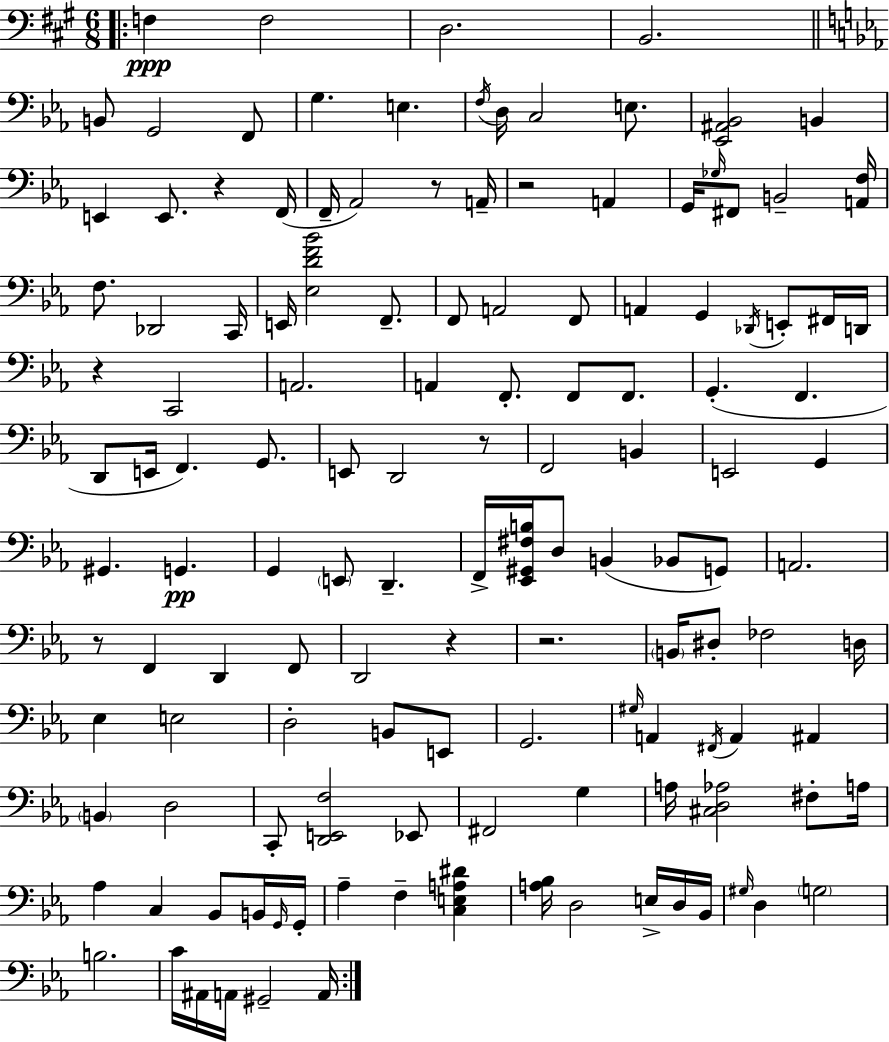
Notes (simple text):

F3/q F3/h D3/h. B2/h. B2/e G2/h F2/e G3/q. E3/q. {F3/s} D3/s C3/h E3/e. [Eb2,A#2,Bb2]/h B2/q E2/q E2/e. R/q F2/s F2/s Ab2/h R/e A2/s R/h A2/q G2/s {Gb3/s} F#2/e B2/h [A2,F3]/s F3/e. Db2/h C2/s E2/s [Eb3,D4,F4,Bb4]/h F2/e. F2/e A2/h F2/e A2/q G2/q {Db2/s} E2/e F#2/s D2/s R/q C2/h A2/h. A2/q F2/e. F2/e F2/e. G2/q. F2/q. D2/e E2/s F2/q. G2/e. E2/e D2/h R/e F2/h B2/q E2/h G2/q G#2/q. G2/q. G2/q E2/e D2/q. F2/s [Eb2,G#2,F#3,B3]/s D3/e B2/q Bb2/e G2/e A2/h. R/e F2/q D2/q F2/e D2/h R/q R/h. B2/s D#3/e Fb3/h D3/s Eb3/q E3/h D3/h B2/e E2/e G2/h. {G#3/s} A2/q {F#2/s} A2/q A#2/q B2/q D3/h C2/e [D2,E2,F3]/h Eb2/e F#2/h G3/q A3/s [C#3,D3,Ab3]/h F#3/e A3/s Ab3/q C3/q Bb2/e B2/s {G2/s} G2/s Ab3/q F3/q [C3,E3,A3,D#4]/q [A3,Bb3]/s D3/h E3/s D3/s Bb2/s {G#3/s} D3/q G3/h B3/h. C4/s A#2/s A2/s G#2/h A2/s